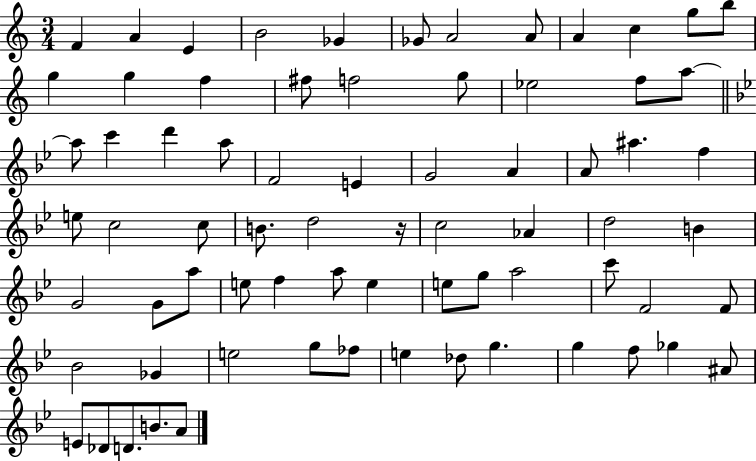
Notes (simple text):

F4/q A4/q E4/q B4/h Gb4/q Gb4/e A4/h A4/e A4/q C5/q G5/e B5/e G5/q G5/q F5/q F#5/e F5/h G5/e Eb5/h F5/e A5/e A5/e C6/q D6/q A5/e F4/h E4/q G4/h A4/q A4/e A#5/q. F5/q E5/e C5/h C5/e B4/e. D5/h R/s C5/h Ab4/q D5/h B4/q G4/h G4/e A5/e E5/e F5/q A5/e E5/q E5/e G5/e A5/h C6/e F4/h F4/e Bb4/h Gb4/q E5/h G5/e Fb5/e E5/q Db5/e G5/q. G5/q F5/e Gb5/q A#4/e E4/e Db4/e D4/e. B4/e. A4/e